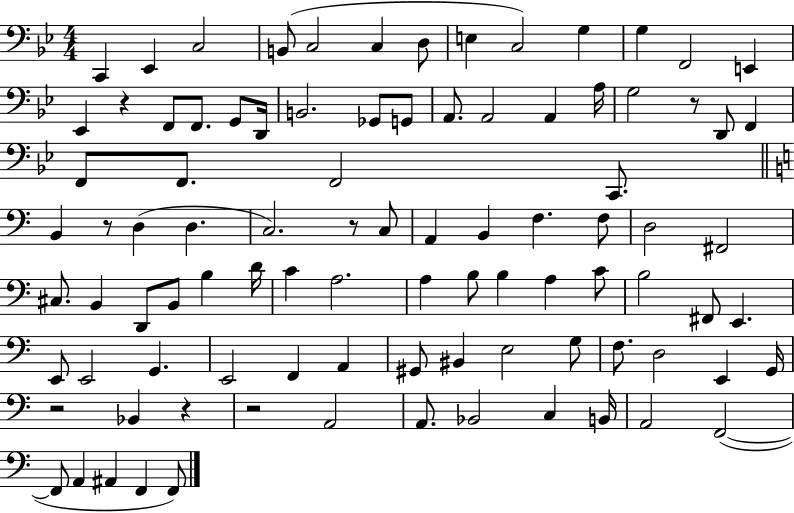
X:1
T:
M:4/4
L:1/8
K:Bb clef=bass
C,,2 E,,2 C,4 | (=B,, C,4 C,2 D, | =E,2 C,4) G,2 | G,2 F,,4 =E,,2 |
E,,2 z2 F,, F,,3/2 G,, D,,/2 | =B,,6 _G,, =G,, | A,,3/2 A,,4 A,,2 A,/2 | G,4 z D,, F,,2 |
F,, F,,3/2 F,,4 C,,3/2 ||
K:C clef=bass
B,,2 z (D,2 D,3 | C,6) z C, | A,,2 B,,2 F,3 F, | D,4 ^F,,4 |
^C,3/2 B,,2 D,, B,, B,2 D/2 | C2 A,6 | A,2 B, B,2 A,2 C | B,4 ^F,, E,,3 |
E,, E,,4 G,,3 | E,,4 F,,2 A,,2 | ^G,, ^B,,2 E,4 =G, | F,3/2 D,4 E,,2 G,,/2 |
z4 _B,,2 z2 | z4 A,,4 | A,,3/2 _B,,4 C,2 =B,,/2 | A,,4 (F,,4- |
F,, A,,2 ^A,,2 F,,2 F,,) |]